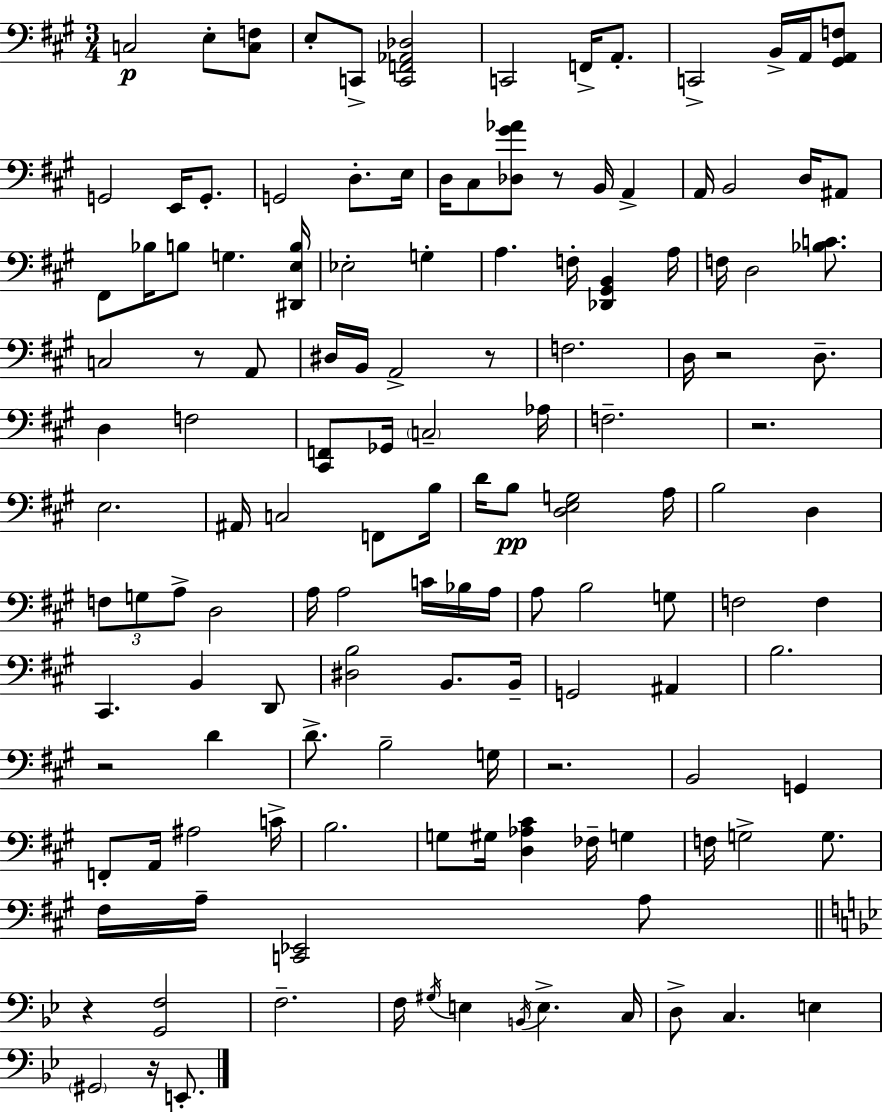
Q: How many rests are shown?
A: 9